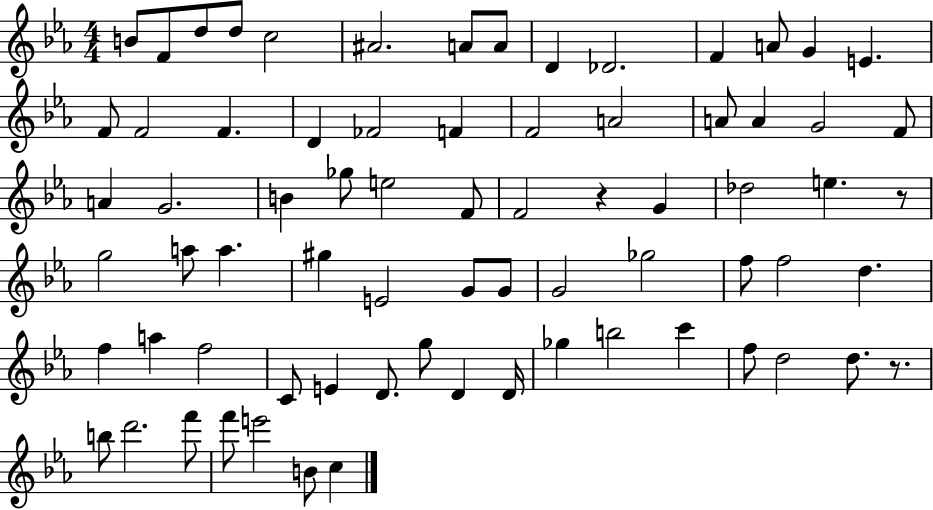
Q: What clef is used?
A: treble